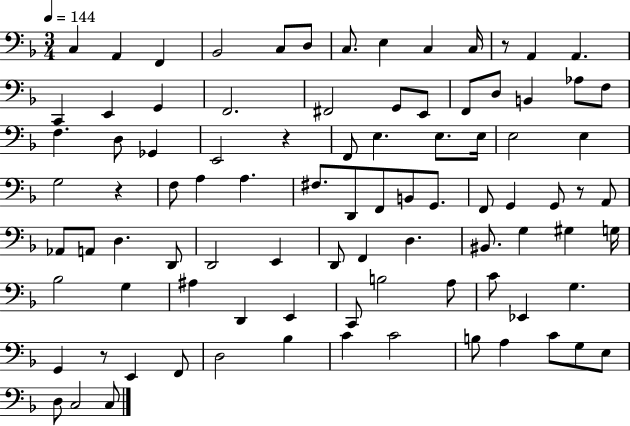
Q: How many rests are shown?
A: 5